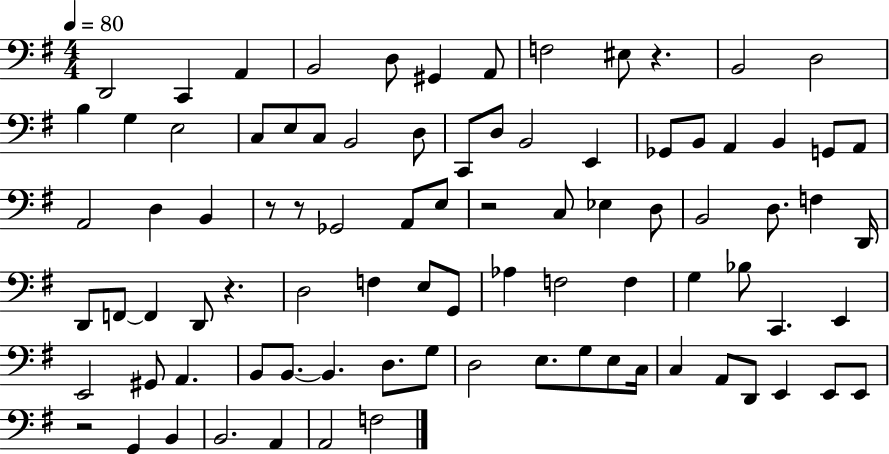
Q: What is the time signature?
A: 4/4